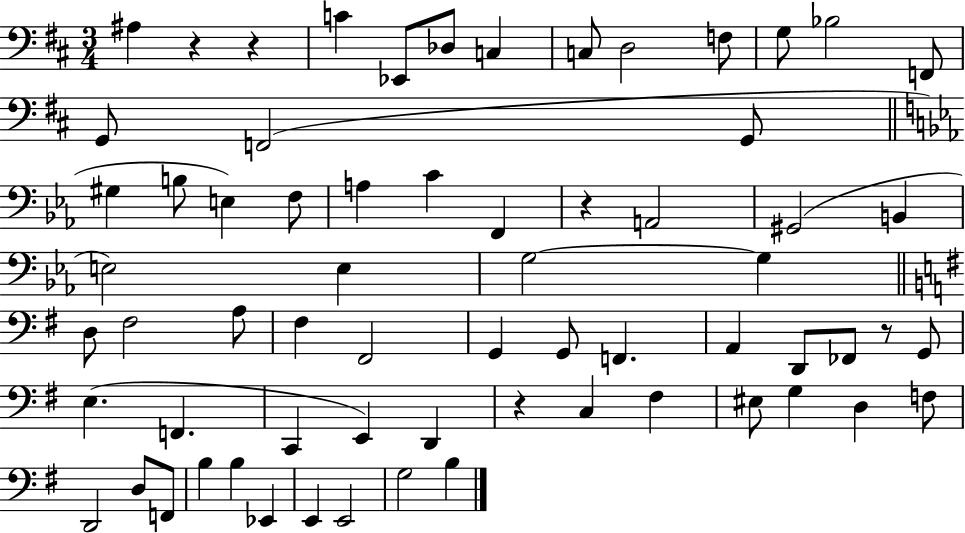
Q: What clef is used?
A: bass